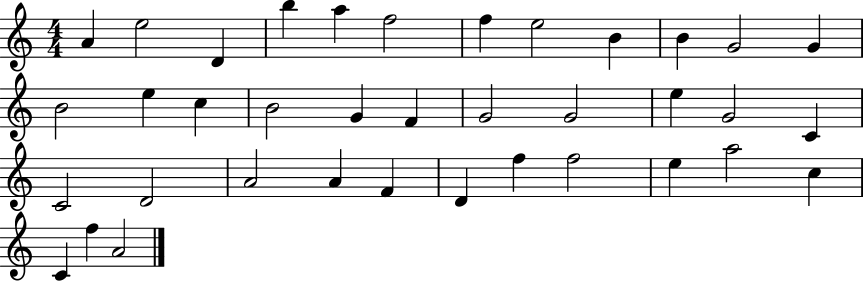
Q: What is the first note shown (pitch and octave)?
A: A4